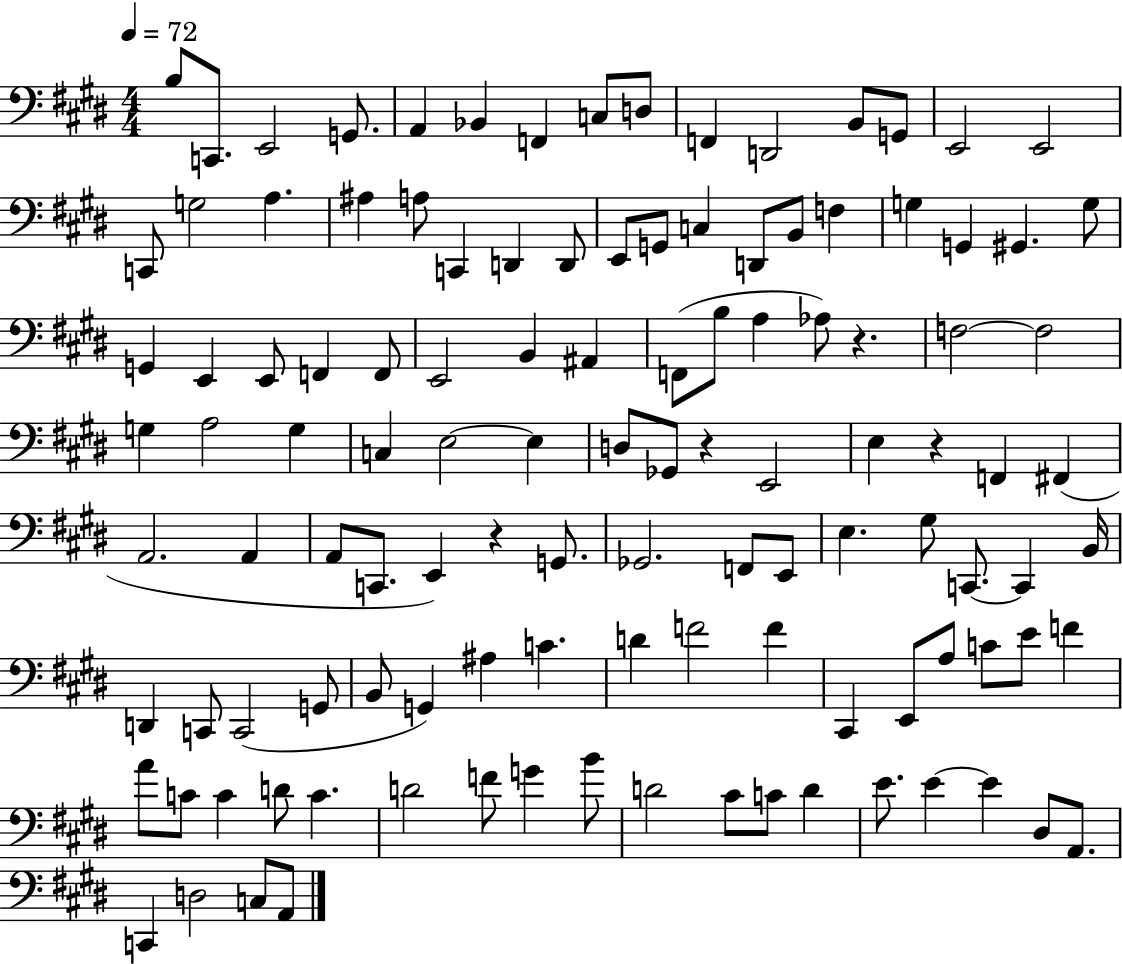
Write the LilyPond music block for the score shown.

{
  \clef bass
  \numericTimeSignature
  \time 4/4
  \key e \major
  \tempo 4 = 72
  b8 c,8. e,2 g,8. | a,4 bes,4 f,4 c8 d8 | f,4 d,2 b,8 g,8 | e,2 e,2 | \break c,8 g2 a4. | ais4 a8 c,4 d,4 d,8 | e,8 g,8 c4 d,8 b,8 f4 | g4 g,4 gis,4. g8 | \break g,4 e,4 e,8 f,4 f,8 | e,2 b,4 ais,4 | f,8( b8 a4 aes8) r4. | f2~ f2 | \break g4 a2 g4 | c4 e2~ e4 | d8 ges,8 r4 e,2 | e4 r4 f,4 fis,4( | \break a,2. a,4 | a,8 c,8. e,4) r4 g,8. | ges,2. f,8 e,8 | e4. gis8 c,8.~ c,4 b,16 | \break d,4 c,8 c,2( g,8 | b,8 g,4) ais4 c'4. | d'4 f'2 f'4 | cis,4 e,8 a8 c'8 e'8 f'4 | \break a'8 c'8 c'4 d'8 c'4. | d'2 f'8 g'4 b'8 | d'2 cis'8 c'8 d'4 | e'8. e'4~ e'4 dis8 a,8. | \break c,4 d2 c8 a,8 | \bar "|."
}